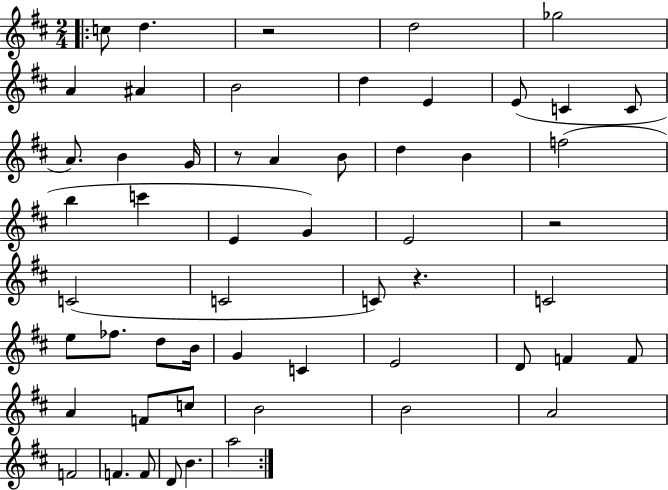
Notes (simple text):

C5/e D5/q. R/h D5/h Gb5/h A4/q A#4/q B4/h D5/q E4/q E4/e C4/q C4/e A4/e. B4/q G4/s R/e A4/q B4/e D5/q B4/q F5/h B5/q C6/q E4/q G4/q E4/h R/h C4/h C4/h C4/e R/q. C4/h E5/e Fb5/e. D5/e B4/s G4/q C4/q E4/h D4/e F4/q F4/e A4/q F4/e C5/e B4/h B4/h A4/h F4/h F4/q. F4/e D4/e B4/q. A5/h